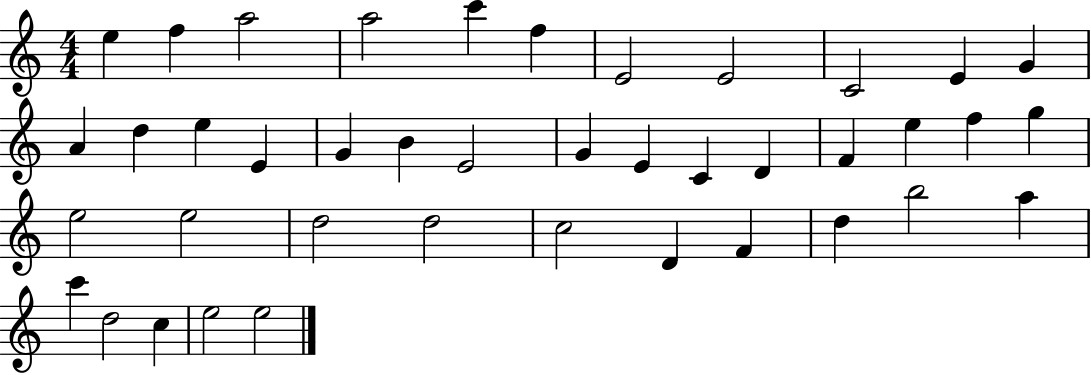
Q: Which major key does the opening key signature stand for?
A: C major